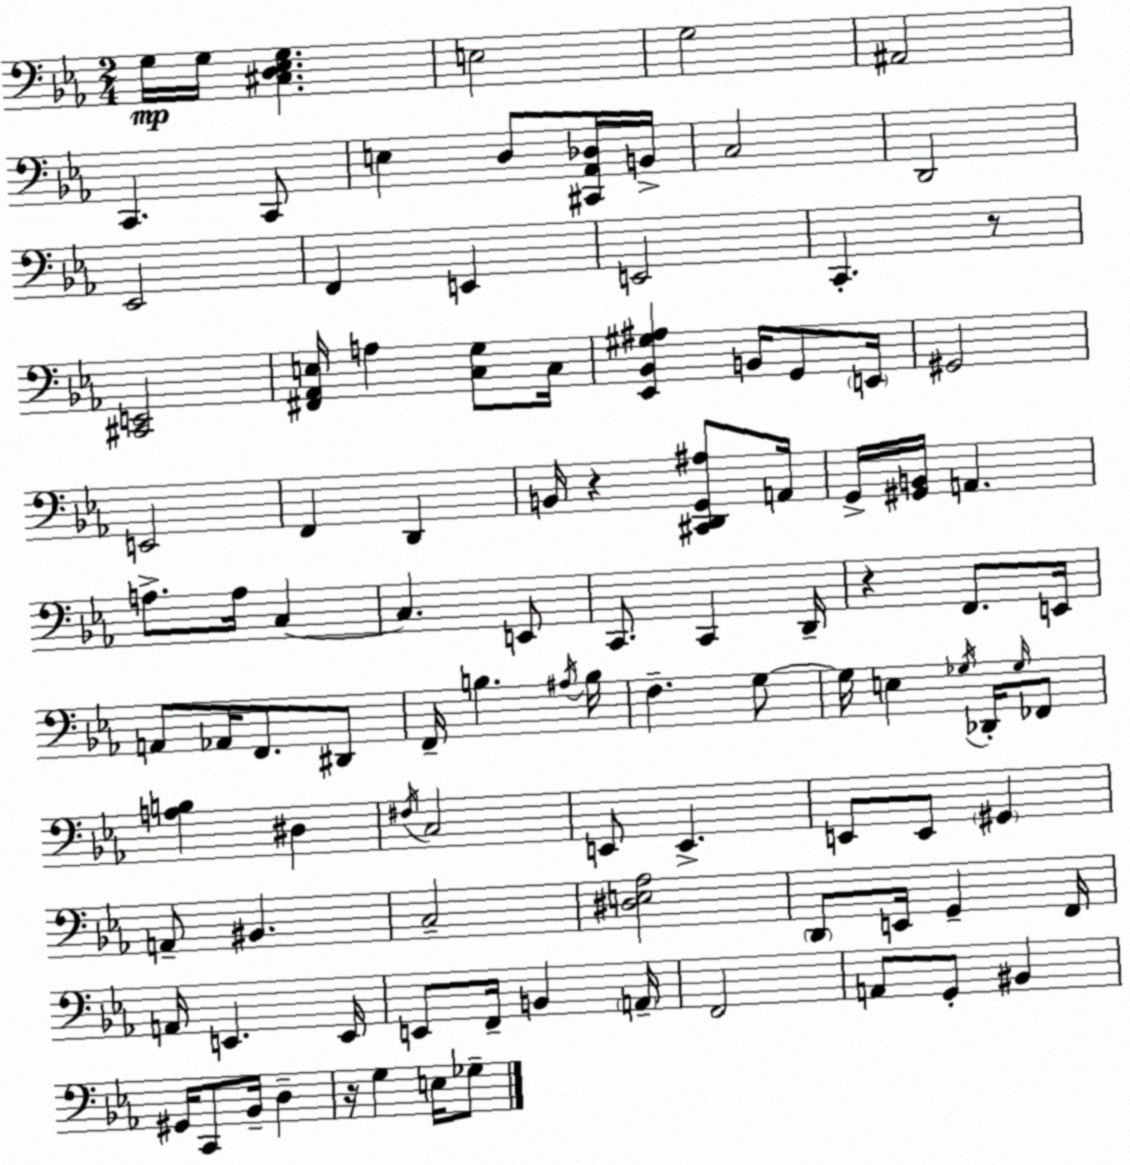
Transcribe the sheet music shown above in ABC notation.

X:1
T:
M:2/4
L:1/8
K:Cm clef=bass
!mp!G,/2 G,/2 [^C,D,E,G,]3 | =E,4 | G,4 | ^A,,4 |
C,,3 C,, | =E,2 D, [^C,,A,,_D,]/2 !accent!=B,,/2 | C,4 | D,,4 |
E,,4 | F,,2 =E,,2 | =E,,4 | .C,,3 z |
[^C,,=E,,]4 | [^F,,A,,=E,]/2 =A,2 [C,G,] C,/2 | [E,,B,,^G,^A,]2 =B,,/2 =G,, =E,,/2 | ^G,,4 |
=E,,4 | F,,2 D,,2 | =B,,/2 z2 [^C,,D,,G,,^A,] =A,,/2 | !accent!G,,/2 [^G,,=B,,]/2 =A,,3 |
!accent!=A,3/2 =A,/2 C,2- | C,3 =E,, | C,,3/2 C,,2 !tenuto!D,,/2 | z2 F,,3/2 =E,,/2 |
=A,, _A,,/2 F,,3/2 ^D,, | !tenuto!F,,/2 =B,3 {/^A,/2} =B,/2 | !tenuto!F,3 G,- | G,/2 =E,2 {/_G,/2} ._D,,/2 {_G,/2} _F,, |
[=A,=B,]2 ^D,2 | {/^F,/2} C,4 | =E,, !accent!=E,,3 | =E,, =E,, ^G,,2 |
!tenuto!=A,, ^B,,3 | !tenuto!C,4 | [^D,=E,A,]4 | D,, =E,,/2 !tenuto!G,,2 F,,/2 |
=A,,/2 =E,,3 =E,,/2 | =E,, !tenuto!F,,/2 =B,,2 !tenuto!=A,,/2 | F,,4 | =A,, .G,, ^B,,2 |
^G,,/2 C,, !tenuto!B,,/2 !tenuto!D,2 | z/2 G,2 =E,/2 !tenuto!_G, |]